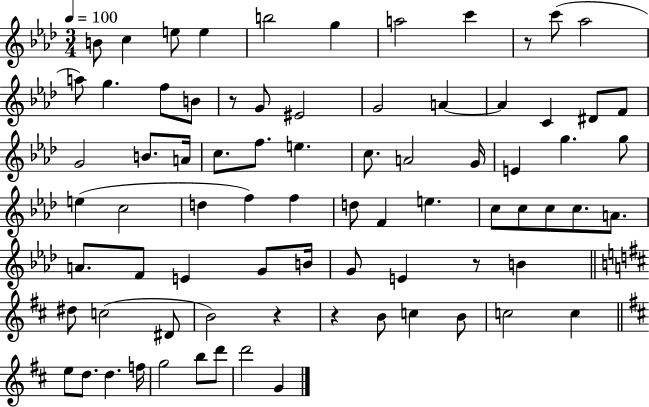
X:1
T:
M:3/4
L:1/8
Q:1/4=100
K:Ab
=B c2 =e =e2 | =b4 g2 | =a4 c'2 | z (c' a4 |
=a) g3 f =B | z G ^E4 | G4 =A2- | =A2 C2 ^D F |
G4 =B3/2 =A/2 | c3/2 f3/2 =e3 | c3/2 =A4 G/2 | =E2 g3 g |
(=e2 c4 | =d2 f2) f2 | =d F2 =e3 | c c c c3/2 =A3/2 |
=A3/2 F =E2 G =B/2 | G =E2 z =B2 ||
K:Bm
^d (=c4 ^D | B4) z2 | z2 B =c2 B | =c4 =c2 ||
K:Bm
e d3/2 d3 =f/2 | g4 b d' | d'4 G2 |]